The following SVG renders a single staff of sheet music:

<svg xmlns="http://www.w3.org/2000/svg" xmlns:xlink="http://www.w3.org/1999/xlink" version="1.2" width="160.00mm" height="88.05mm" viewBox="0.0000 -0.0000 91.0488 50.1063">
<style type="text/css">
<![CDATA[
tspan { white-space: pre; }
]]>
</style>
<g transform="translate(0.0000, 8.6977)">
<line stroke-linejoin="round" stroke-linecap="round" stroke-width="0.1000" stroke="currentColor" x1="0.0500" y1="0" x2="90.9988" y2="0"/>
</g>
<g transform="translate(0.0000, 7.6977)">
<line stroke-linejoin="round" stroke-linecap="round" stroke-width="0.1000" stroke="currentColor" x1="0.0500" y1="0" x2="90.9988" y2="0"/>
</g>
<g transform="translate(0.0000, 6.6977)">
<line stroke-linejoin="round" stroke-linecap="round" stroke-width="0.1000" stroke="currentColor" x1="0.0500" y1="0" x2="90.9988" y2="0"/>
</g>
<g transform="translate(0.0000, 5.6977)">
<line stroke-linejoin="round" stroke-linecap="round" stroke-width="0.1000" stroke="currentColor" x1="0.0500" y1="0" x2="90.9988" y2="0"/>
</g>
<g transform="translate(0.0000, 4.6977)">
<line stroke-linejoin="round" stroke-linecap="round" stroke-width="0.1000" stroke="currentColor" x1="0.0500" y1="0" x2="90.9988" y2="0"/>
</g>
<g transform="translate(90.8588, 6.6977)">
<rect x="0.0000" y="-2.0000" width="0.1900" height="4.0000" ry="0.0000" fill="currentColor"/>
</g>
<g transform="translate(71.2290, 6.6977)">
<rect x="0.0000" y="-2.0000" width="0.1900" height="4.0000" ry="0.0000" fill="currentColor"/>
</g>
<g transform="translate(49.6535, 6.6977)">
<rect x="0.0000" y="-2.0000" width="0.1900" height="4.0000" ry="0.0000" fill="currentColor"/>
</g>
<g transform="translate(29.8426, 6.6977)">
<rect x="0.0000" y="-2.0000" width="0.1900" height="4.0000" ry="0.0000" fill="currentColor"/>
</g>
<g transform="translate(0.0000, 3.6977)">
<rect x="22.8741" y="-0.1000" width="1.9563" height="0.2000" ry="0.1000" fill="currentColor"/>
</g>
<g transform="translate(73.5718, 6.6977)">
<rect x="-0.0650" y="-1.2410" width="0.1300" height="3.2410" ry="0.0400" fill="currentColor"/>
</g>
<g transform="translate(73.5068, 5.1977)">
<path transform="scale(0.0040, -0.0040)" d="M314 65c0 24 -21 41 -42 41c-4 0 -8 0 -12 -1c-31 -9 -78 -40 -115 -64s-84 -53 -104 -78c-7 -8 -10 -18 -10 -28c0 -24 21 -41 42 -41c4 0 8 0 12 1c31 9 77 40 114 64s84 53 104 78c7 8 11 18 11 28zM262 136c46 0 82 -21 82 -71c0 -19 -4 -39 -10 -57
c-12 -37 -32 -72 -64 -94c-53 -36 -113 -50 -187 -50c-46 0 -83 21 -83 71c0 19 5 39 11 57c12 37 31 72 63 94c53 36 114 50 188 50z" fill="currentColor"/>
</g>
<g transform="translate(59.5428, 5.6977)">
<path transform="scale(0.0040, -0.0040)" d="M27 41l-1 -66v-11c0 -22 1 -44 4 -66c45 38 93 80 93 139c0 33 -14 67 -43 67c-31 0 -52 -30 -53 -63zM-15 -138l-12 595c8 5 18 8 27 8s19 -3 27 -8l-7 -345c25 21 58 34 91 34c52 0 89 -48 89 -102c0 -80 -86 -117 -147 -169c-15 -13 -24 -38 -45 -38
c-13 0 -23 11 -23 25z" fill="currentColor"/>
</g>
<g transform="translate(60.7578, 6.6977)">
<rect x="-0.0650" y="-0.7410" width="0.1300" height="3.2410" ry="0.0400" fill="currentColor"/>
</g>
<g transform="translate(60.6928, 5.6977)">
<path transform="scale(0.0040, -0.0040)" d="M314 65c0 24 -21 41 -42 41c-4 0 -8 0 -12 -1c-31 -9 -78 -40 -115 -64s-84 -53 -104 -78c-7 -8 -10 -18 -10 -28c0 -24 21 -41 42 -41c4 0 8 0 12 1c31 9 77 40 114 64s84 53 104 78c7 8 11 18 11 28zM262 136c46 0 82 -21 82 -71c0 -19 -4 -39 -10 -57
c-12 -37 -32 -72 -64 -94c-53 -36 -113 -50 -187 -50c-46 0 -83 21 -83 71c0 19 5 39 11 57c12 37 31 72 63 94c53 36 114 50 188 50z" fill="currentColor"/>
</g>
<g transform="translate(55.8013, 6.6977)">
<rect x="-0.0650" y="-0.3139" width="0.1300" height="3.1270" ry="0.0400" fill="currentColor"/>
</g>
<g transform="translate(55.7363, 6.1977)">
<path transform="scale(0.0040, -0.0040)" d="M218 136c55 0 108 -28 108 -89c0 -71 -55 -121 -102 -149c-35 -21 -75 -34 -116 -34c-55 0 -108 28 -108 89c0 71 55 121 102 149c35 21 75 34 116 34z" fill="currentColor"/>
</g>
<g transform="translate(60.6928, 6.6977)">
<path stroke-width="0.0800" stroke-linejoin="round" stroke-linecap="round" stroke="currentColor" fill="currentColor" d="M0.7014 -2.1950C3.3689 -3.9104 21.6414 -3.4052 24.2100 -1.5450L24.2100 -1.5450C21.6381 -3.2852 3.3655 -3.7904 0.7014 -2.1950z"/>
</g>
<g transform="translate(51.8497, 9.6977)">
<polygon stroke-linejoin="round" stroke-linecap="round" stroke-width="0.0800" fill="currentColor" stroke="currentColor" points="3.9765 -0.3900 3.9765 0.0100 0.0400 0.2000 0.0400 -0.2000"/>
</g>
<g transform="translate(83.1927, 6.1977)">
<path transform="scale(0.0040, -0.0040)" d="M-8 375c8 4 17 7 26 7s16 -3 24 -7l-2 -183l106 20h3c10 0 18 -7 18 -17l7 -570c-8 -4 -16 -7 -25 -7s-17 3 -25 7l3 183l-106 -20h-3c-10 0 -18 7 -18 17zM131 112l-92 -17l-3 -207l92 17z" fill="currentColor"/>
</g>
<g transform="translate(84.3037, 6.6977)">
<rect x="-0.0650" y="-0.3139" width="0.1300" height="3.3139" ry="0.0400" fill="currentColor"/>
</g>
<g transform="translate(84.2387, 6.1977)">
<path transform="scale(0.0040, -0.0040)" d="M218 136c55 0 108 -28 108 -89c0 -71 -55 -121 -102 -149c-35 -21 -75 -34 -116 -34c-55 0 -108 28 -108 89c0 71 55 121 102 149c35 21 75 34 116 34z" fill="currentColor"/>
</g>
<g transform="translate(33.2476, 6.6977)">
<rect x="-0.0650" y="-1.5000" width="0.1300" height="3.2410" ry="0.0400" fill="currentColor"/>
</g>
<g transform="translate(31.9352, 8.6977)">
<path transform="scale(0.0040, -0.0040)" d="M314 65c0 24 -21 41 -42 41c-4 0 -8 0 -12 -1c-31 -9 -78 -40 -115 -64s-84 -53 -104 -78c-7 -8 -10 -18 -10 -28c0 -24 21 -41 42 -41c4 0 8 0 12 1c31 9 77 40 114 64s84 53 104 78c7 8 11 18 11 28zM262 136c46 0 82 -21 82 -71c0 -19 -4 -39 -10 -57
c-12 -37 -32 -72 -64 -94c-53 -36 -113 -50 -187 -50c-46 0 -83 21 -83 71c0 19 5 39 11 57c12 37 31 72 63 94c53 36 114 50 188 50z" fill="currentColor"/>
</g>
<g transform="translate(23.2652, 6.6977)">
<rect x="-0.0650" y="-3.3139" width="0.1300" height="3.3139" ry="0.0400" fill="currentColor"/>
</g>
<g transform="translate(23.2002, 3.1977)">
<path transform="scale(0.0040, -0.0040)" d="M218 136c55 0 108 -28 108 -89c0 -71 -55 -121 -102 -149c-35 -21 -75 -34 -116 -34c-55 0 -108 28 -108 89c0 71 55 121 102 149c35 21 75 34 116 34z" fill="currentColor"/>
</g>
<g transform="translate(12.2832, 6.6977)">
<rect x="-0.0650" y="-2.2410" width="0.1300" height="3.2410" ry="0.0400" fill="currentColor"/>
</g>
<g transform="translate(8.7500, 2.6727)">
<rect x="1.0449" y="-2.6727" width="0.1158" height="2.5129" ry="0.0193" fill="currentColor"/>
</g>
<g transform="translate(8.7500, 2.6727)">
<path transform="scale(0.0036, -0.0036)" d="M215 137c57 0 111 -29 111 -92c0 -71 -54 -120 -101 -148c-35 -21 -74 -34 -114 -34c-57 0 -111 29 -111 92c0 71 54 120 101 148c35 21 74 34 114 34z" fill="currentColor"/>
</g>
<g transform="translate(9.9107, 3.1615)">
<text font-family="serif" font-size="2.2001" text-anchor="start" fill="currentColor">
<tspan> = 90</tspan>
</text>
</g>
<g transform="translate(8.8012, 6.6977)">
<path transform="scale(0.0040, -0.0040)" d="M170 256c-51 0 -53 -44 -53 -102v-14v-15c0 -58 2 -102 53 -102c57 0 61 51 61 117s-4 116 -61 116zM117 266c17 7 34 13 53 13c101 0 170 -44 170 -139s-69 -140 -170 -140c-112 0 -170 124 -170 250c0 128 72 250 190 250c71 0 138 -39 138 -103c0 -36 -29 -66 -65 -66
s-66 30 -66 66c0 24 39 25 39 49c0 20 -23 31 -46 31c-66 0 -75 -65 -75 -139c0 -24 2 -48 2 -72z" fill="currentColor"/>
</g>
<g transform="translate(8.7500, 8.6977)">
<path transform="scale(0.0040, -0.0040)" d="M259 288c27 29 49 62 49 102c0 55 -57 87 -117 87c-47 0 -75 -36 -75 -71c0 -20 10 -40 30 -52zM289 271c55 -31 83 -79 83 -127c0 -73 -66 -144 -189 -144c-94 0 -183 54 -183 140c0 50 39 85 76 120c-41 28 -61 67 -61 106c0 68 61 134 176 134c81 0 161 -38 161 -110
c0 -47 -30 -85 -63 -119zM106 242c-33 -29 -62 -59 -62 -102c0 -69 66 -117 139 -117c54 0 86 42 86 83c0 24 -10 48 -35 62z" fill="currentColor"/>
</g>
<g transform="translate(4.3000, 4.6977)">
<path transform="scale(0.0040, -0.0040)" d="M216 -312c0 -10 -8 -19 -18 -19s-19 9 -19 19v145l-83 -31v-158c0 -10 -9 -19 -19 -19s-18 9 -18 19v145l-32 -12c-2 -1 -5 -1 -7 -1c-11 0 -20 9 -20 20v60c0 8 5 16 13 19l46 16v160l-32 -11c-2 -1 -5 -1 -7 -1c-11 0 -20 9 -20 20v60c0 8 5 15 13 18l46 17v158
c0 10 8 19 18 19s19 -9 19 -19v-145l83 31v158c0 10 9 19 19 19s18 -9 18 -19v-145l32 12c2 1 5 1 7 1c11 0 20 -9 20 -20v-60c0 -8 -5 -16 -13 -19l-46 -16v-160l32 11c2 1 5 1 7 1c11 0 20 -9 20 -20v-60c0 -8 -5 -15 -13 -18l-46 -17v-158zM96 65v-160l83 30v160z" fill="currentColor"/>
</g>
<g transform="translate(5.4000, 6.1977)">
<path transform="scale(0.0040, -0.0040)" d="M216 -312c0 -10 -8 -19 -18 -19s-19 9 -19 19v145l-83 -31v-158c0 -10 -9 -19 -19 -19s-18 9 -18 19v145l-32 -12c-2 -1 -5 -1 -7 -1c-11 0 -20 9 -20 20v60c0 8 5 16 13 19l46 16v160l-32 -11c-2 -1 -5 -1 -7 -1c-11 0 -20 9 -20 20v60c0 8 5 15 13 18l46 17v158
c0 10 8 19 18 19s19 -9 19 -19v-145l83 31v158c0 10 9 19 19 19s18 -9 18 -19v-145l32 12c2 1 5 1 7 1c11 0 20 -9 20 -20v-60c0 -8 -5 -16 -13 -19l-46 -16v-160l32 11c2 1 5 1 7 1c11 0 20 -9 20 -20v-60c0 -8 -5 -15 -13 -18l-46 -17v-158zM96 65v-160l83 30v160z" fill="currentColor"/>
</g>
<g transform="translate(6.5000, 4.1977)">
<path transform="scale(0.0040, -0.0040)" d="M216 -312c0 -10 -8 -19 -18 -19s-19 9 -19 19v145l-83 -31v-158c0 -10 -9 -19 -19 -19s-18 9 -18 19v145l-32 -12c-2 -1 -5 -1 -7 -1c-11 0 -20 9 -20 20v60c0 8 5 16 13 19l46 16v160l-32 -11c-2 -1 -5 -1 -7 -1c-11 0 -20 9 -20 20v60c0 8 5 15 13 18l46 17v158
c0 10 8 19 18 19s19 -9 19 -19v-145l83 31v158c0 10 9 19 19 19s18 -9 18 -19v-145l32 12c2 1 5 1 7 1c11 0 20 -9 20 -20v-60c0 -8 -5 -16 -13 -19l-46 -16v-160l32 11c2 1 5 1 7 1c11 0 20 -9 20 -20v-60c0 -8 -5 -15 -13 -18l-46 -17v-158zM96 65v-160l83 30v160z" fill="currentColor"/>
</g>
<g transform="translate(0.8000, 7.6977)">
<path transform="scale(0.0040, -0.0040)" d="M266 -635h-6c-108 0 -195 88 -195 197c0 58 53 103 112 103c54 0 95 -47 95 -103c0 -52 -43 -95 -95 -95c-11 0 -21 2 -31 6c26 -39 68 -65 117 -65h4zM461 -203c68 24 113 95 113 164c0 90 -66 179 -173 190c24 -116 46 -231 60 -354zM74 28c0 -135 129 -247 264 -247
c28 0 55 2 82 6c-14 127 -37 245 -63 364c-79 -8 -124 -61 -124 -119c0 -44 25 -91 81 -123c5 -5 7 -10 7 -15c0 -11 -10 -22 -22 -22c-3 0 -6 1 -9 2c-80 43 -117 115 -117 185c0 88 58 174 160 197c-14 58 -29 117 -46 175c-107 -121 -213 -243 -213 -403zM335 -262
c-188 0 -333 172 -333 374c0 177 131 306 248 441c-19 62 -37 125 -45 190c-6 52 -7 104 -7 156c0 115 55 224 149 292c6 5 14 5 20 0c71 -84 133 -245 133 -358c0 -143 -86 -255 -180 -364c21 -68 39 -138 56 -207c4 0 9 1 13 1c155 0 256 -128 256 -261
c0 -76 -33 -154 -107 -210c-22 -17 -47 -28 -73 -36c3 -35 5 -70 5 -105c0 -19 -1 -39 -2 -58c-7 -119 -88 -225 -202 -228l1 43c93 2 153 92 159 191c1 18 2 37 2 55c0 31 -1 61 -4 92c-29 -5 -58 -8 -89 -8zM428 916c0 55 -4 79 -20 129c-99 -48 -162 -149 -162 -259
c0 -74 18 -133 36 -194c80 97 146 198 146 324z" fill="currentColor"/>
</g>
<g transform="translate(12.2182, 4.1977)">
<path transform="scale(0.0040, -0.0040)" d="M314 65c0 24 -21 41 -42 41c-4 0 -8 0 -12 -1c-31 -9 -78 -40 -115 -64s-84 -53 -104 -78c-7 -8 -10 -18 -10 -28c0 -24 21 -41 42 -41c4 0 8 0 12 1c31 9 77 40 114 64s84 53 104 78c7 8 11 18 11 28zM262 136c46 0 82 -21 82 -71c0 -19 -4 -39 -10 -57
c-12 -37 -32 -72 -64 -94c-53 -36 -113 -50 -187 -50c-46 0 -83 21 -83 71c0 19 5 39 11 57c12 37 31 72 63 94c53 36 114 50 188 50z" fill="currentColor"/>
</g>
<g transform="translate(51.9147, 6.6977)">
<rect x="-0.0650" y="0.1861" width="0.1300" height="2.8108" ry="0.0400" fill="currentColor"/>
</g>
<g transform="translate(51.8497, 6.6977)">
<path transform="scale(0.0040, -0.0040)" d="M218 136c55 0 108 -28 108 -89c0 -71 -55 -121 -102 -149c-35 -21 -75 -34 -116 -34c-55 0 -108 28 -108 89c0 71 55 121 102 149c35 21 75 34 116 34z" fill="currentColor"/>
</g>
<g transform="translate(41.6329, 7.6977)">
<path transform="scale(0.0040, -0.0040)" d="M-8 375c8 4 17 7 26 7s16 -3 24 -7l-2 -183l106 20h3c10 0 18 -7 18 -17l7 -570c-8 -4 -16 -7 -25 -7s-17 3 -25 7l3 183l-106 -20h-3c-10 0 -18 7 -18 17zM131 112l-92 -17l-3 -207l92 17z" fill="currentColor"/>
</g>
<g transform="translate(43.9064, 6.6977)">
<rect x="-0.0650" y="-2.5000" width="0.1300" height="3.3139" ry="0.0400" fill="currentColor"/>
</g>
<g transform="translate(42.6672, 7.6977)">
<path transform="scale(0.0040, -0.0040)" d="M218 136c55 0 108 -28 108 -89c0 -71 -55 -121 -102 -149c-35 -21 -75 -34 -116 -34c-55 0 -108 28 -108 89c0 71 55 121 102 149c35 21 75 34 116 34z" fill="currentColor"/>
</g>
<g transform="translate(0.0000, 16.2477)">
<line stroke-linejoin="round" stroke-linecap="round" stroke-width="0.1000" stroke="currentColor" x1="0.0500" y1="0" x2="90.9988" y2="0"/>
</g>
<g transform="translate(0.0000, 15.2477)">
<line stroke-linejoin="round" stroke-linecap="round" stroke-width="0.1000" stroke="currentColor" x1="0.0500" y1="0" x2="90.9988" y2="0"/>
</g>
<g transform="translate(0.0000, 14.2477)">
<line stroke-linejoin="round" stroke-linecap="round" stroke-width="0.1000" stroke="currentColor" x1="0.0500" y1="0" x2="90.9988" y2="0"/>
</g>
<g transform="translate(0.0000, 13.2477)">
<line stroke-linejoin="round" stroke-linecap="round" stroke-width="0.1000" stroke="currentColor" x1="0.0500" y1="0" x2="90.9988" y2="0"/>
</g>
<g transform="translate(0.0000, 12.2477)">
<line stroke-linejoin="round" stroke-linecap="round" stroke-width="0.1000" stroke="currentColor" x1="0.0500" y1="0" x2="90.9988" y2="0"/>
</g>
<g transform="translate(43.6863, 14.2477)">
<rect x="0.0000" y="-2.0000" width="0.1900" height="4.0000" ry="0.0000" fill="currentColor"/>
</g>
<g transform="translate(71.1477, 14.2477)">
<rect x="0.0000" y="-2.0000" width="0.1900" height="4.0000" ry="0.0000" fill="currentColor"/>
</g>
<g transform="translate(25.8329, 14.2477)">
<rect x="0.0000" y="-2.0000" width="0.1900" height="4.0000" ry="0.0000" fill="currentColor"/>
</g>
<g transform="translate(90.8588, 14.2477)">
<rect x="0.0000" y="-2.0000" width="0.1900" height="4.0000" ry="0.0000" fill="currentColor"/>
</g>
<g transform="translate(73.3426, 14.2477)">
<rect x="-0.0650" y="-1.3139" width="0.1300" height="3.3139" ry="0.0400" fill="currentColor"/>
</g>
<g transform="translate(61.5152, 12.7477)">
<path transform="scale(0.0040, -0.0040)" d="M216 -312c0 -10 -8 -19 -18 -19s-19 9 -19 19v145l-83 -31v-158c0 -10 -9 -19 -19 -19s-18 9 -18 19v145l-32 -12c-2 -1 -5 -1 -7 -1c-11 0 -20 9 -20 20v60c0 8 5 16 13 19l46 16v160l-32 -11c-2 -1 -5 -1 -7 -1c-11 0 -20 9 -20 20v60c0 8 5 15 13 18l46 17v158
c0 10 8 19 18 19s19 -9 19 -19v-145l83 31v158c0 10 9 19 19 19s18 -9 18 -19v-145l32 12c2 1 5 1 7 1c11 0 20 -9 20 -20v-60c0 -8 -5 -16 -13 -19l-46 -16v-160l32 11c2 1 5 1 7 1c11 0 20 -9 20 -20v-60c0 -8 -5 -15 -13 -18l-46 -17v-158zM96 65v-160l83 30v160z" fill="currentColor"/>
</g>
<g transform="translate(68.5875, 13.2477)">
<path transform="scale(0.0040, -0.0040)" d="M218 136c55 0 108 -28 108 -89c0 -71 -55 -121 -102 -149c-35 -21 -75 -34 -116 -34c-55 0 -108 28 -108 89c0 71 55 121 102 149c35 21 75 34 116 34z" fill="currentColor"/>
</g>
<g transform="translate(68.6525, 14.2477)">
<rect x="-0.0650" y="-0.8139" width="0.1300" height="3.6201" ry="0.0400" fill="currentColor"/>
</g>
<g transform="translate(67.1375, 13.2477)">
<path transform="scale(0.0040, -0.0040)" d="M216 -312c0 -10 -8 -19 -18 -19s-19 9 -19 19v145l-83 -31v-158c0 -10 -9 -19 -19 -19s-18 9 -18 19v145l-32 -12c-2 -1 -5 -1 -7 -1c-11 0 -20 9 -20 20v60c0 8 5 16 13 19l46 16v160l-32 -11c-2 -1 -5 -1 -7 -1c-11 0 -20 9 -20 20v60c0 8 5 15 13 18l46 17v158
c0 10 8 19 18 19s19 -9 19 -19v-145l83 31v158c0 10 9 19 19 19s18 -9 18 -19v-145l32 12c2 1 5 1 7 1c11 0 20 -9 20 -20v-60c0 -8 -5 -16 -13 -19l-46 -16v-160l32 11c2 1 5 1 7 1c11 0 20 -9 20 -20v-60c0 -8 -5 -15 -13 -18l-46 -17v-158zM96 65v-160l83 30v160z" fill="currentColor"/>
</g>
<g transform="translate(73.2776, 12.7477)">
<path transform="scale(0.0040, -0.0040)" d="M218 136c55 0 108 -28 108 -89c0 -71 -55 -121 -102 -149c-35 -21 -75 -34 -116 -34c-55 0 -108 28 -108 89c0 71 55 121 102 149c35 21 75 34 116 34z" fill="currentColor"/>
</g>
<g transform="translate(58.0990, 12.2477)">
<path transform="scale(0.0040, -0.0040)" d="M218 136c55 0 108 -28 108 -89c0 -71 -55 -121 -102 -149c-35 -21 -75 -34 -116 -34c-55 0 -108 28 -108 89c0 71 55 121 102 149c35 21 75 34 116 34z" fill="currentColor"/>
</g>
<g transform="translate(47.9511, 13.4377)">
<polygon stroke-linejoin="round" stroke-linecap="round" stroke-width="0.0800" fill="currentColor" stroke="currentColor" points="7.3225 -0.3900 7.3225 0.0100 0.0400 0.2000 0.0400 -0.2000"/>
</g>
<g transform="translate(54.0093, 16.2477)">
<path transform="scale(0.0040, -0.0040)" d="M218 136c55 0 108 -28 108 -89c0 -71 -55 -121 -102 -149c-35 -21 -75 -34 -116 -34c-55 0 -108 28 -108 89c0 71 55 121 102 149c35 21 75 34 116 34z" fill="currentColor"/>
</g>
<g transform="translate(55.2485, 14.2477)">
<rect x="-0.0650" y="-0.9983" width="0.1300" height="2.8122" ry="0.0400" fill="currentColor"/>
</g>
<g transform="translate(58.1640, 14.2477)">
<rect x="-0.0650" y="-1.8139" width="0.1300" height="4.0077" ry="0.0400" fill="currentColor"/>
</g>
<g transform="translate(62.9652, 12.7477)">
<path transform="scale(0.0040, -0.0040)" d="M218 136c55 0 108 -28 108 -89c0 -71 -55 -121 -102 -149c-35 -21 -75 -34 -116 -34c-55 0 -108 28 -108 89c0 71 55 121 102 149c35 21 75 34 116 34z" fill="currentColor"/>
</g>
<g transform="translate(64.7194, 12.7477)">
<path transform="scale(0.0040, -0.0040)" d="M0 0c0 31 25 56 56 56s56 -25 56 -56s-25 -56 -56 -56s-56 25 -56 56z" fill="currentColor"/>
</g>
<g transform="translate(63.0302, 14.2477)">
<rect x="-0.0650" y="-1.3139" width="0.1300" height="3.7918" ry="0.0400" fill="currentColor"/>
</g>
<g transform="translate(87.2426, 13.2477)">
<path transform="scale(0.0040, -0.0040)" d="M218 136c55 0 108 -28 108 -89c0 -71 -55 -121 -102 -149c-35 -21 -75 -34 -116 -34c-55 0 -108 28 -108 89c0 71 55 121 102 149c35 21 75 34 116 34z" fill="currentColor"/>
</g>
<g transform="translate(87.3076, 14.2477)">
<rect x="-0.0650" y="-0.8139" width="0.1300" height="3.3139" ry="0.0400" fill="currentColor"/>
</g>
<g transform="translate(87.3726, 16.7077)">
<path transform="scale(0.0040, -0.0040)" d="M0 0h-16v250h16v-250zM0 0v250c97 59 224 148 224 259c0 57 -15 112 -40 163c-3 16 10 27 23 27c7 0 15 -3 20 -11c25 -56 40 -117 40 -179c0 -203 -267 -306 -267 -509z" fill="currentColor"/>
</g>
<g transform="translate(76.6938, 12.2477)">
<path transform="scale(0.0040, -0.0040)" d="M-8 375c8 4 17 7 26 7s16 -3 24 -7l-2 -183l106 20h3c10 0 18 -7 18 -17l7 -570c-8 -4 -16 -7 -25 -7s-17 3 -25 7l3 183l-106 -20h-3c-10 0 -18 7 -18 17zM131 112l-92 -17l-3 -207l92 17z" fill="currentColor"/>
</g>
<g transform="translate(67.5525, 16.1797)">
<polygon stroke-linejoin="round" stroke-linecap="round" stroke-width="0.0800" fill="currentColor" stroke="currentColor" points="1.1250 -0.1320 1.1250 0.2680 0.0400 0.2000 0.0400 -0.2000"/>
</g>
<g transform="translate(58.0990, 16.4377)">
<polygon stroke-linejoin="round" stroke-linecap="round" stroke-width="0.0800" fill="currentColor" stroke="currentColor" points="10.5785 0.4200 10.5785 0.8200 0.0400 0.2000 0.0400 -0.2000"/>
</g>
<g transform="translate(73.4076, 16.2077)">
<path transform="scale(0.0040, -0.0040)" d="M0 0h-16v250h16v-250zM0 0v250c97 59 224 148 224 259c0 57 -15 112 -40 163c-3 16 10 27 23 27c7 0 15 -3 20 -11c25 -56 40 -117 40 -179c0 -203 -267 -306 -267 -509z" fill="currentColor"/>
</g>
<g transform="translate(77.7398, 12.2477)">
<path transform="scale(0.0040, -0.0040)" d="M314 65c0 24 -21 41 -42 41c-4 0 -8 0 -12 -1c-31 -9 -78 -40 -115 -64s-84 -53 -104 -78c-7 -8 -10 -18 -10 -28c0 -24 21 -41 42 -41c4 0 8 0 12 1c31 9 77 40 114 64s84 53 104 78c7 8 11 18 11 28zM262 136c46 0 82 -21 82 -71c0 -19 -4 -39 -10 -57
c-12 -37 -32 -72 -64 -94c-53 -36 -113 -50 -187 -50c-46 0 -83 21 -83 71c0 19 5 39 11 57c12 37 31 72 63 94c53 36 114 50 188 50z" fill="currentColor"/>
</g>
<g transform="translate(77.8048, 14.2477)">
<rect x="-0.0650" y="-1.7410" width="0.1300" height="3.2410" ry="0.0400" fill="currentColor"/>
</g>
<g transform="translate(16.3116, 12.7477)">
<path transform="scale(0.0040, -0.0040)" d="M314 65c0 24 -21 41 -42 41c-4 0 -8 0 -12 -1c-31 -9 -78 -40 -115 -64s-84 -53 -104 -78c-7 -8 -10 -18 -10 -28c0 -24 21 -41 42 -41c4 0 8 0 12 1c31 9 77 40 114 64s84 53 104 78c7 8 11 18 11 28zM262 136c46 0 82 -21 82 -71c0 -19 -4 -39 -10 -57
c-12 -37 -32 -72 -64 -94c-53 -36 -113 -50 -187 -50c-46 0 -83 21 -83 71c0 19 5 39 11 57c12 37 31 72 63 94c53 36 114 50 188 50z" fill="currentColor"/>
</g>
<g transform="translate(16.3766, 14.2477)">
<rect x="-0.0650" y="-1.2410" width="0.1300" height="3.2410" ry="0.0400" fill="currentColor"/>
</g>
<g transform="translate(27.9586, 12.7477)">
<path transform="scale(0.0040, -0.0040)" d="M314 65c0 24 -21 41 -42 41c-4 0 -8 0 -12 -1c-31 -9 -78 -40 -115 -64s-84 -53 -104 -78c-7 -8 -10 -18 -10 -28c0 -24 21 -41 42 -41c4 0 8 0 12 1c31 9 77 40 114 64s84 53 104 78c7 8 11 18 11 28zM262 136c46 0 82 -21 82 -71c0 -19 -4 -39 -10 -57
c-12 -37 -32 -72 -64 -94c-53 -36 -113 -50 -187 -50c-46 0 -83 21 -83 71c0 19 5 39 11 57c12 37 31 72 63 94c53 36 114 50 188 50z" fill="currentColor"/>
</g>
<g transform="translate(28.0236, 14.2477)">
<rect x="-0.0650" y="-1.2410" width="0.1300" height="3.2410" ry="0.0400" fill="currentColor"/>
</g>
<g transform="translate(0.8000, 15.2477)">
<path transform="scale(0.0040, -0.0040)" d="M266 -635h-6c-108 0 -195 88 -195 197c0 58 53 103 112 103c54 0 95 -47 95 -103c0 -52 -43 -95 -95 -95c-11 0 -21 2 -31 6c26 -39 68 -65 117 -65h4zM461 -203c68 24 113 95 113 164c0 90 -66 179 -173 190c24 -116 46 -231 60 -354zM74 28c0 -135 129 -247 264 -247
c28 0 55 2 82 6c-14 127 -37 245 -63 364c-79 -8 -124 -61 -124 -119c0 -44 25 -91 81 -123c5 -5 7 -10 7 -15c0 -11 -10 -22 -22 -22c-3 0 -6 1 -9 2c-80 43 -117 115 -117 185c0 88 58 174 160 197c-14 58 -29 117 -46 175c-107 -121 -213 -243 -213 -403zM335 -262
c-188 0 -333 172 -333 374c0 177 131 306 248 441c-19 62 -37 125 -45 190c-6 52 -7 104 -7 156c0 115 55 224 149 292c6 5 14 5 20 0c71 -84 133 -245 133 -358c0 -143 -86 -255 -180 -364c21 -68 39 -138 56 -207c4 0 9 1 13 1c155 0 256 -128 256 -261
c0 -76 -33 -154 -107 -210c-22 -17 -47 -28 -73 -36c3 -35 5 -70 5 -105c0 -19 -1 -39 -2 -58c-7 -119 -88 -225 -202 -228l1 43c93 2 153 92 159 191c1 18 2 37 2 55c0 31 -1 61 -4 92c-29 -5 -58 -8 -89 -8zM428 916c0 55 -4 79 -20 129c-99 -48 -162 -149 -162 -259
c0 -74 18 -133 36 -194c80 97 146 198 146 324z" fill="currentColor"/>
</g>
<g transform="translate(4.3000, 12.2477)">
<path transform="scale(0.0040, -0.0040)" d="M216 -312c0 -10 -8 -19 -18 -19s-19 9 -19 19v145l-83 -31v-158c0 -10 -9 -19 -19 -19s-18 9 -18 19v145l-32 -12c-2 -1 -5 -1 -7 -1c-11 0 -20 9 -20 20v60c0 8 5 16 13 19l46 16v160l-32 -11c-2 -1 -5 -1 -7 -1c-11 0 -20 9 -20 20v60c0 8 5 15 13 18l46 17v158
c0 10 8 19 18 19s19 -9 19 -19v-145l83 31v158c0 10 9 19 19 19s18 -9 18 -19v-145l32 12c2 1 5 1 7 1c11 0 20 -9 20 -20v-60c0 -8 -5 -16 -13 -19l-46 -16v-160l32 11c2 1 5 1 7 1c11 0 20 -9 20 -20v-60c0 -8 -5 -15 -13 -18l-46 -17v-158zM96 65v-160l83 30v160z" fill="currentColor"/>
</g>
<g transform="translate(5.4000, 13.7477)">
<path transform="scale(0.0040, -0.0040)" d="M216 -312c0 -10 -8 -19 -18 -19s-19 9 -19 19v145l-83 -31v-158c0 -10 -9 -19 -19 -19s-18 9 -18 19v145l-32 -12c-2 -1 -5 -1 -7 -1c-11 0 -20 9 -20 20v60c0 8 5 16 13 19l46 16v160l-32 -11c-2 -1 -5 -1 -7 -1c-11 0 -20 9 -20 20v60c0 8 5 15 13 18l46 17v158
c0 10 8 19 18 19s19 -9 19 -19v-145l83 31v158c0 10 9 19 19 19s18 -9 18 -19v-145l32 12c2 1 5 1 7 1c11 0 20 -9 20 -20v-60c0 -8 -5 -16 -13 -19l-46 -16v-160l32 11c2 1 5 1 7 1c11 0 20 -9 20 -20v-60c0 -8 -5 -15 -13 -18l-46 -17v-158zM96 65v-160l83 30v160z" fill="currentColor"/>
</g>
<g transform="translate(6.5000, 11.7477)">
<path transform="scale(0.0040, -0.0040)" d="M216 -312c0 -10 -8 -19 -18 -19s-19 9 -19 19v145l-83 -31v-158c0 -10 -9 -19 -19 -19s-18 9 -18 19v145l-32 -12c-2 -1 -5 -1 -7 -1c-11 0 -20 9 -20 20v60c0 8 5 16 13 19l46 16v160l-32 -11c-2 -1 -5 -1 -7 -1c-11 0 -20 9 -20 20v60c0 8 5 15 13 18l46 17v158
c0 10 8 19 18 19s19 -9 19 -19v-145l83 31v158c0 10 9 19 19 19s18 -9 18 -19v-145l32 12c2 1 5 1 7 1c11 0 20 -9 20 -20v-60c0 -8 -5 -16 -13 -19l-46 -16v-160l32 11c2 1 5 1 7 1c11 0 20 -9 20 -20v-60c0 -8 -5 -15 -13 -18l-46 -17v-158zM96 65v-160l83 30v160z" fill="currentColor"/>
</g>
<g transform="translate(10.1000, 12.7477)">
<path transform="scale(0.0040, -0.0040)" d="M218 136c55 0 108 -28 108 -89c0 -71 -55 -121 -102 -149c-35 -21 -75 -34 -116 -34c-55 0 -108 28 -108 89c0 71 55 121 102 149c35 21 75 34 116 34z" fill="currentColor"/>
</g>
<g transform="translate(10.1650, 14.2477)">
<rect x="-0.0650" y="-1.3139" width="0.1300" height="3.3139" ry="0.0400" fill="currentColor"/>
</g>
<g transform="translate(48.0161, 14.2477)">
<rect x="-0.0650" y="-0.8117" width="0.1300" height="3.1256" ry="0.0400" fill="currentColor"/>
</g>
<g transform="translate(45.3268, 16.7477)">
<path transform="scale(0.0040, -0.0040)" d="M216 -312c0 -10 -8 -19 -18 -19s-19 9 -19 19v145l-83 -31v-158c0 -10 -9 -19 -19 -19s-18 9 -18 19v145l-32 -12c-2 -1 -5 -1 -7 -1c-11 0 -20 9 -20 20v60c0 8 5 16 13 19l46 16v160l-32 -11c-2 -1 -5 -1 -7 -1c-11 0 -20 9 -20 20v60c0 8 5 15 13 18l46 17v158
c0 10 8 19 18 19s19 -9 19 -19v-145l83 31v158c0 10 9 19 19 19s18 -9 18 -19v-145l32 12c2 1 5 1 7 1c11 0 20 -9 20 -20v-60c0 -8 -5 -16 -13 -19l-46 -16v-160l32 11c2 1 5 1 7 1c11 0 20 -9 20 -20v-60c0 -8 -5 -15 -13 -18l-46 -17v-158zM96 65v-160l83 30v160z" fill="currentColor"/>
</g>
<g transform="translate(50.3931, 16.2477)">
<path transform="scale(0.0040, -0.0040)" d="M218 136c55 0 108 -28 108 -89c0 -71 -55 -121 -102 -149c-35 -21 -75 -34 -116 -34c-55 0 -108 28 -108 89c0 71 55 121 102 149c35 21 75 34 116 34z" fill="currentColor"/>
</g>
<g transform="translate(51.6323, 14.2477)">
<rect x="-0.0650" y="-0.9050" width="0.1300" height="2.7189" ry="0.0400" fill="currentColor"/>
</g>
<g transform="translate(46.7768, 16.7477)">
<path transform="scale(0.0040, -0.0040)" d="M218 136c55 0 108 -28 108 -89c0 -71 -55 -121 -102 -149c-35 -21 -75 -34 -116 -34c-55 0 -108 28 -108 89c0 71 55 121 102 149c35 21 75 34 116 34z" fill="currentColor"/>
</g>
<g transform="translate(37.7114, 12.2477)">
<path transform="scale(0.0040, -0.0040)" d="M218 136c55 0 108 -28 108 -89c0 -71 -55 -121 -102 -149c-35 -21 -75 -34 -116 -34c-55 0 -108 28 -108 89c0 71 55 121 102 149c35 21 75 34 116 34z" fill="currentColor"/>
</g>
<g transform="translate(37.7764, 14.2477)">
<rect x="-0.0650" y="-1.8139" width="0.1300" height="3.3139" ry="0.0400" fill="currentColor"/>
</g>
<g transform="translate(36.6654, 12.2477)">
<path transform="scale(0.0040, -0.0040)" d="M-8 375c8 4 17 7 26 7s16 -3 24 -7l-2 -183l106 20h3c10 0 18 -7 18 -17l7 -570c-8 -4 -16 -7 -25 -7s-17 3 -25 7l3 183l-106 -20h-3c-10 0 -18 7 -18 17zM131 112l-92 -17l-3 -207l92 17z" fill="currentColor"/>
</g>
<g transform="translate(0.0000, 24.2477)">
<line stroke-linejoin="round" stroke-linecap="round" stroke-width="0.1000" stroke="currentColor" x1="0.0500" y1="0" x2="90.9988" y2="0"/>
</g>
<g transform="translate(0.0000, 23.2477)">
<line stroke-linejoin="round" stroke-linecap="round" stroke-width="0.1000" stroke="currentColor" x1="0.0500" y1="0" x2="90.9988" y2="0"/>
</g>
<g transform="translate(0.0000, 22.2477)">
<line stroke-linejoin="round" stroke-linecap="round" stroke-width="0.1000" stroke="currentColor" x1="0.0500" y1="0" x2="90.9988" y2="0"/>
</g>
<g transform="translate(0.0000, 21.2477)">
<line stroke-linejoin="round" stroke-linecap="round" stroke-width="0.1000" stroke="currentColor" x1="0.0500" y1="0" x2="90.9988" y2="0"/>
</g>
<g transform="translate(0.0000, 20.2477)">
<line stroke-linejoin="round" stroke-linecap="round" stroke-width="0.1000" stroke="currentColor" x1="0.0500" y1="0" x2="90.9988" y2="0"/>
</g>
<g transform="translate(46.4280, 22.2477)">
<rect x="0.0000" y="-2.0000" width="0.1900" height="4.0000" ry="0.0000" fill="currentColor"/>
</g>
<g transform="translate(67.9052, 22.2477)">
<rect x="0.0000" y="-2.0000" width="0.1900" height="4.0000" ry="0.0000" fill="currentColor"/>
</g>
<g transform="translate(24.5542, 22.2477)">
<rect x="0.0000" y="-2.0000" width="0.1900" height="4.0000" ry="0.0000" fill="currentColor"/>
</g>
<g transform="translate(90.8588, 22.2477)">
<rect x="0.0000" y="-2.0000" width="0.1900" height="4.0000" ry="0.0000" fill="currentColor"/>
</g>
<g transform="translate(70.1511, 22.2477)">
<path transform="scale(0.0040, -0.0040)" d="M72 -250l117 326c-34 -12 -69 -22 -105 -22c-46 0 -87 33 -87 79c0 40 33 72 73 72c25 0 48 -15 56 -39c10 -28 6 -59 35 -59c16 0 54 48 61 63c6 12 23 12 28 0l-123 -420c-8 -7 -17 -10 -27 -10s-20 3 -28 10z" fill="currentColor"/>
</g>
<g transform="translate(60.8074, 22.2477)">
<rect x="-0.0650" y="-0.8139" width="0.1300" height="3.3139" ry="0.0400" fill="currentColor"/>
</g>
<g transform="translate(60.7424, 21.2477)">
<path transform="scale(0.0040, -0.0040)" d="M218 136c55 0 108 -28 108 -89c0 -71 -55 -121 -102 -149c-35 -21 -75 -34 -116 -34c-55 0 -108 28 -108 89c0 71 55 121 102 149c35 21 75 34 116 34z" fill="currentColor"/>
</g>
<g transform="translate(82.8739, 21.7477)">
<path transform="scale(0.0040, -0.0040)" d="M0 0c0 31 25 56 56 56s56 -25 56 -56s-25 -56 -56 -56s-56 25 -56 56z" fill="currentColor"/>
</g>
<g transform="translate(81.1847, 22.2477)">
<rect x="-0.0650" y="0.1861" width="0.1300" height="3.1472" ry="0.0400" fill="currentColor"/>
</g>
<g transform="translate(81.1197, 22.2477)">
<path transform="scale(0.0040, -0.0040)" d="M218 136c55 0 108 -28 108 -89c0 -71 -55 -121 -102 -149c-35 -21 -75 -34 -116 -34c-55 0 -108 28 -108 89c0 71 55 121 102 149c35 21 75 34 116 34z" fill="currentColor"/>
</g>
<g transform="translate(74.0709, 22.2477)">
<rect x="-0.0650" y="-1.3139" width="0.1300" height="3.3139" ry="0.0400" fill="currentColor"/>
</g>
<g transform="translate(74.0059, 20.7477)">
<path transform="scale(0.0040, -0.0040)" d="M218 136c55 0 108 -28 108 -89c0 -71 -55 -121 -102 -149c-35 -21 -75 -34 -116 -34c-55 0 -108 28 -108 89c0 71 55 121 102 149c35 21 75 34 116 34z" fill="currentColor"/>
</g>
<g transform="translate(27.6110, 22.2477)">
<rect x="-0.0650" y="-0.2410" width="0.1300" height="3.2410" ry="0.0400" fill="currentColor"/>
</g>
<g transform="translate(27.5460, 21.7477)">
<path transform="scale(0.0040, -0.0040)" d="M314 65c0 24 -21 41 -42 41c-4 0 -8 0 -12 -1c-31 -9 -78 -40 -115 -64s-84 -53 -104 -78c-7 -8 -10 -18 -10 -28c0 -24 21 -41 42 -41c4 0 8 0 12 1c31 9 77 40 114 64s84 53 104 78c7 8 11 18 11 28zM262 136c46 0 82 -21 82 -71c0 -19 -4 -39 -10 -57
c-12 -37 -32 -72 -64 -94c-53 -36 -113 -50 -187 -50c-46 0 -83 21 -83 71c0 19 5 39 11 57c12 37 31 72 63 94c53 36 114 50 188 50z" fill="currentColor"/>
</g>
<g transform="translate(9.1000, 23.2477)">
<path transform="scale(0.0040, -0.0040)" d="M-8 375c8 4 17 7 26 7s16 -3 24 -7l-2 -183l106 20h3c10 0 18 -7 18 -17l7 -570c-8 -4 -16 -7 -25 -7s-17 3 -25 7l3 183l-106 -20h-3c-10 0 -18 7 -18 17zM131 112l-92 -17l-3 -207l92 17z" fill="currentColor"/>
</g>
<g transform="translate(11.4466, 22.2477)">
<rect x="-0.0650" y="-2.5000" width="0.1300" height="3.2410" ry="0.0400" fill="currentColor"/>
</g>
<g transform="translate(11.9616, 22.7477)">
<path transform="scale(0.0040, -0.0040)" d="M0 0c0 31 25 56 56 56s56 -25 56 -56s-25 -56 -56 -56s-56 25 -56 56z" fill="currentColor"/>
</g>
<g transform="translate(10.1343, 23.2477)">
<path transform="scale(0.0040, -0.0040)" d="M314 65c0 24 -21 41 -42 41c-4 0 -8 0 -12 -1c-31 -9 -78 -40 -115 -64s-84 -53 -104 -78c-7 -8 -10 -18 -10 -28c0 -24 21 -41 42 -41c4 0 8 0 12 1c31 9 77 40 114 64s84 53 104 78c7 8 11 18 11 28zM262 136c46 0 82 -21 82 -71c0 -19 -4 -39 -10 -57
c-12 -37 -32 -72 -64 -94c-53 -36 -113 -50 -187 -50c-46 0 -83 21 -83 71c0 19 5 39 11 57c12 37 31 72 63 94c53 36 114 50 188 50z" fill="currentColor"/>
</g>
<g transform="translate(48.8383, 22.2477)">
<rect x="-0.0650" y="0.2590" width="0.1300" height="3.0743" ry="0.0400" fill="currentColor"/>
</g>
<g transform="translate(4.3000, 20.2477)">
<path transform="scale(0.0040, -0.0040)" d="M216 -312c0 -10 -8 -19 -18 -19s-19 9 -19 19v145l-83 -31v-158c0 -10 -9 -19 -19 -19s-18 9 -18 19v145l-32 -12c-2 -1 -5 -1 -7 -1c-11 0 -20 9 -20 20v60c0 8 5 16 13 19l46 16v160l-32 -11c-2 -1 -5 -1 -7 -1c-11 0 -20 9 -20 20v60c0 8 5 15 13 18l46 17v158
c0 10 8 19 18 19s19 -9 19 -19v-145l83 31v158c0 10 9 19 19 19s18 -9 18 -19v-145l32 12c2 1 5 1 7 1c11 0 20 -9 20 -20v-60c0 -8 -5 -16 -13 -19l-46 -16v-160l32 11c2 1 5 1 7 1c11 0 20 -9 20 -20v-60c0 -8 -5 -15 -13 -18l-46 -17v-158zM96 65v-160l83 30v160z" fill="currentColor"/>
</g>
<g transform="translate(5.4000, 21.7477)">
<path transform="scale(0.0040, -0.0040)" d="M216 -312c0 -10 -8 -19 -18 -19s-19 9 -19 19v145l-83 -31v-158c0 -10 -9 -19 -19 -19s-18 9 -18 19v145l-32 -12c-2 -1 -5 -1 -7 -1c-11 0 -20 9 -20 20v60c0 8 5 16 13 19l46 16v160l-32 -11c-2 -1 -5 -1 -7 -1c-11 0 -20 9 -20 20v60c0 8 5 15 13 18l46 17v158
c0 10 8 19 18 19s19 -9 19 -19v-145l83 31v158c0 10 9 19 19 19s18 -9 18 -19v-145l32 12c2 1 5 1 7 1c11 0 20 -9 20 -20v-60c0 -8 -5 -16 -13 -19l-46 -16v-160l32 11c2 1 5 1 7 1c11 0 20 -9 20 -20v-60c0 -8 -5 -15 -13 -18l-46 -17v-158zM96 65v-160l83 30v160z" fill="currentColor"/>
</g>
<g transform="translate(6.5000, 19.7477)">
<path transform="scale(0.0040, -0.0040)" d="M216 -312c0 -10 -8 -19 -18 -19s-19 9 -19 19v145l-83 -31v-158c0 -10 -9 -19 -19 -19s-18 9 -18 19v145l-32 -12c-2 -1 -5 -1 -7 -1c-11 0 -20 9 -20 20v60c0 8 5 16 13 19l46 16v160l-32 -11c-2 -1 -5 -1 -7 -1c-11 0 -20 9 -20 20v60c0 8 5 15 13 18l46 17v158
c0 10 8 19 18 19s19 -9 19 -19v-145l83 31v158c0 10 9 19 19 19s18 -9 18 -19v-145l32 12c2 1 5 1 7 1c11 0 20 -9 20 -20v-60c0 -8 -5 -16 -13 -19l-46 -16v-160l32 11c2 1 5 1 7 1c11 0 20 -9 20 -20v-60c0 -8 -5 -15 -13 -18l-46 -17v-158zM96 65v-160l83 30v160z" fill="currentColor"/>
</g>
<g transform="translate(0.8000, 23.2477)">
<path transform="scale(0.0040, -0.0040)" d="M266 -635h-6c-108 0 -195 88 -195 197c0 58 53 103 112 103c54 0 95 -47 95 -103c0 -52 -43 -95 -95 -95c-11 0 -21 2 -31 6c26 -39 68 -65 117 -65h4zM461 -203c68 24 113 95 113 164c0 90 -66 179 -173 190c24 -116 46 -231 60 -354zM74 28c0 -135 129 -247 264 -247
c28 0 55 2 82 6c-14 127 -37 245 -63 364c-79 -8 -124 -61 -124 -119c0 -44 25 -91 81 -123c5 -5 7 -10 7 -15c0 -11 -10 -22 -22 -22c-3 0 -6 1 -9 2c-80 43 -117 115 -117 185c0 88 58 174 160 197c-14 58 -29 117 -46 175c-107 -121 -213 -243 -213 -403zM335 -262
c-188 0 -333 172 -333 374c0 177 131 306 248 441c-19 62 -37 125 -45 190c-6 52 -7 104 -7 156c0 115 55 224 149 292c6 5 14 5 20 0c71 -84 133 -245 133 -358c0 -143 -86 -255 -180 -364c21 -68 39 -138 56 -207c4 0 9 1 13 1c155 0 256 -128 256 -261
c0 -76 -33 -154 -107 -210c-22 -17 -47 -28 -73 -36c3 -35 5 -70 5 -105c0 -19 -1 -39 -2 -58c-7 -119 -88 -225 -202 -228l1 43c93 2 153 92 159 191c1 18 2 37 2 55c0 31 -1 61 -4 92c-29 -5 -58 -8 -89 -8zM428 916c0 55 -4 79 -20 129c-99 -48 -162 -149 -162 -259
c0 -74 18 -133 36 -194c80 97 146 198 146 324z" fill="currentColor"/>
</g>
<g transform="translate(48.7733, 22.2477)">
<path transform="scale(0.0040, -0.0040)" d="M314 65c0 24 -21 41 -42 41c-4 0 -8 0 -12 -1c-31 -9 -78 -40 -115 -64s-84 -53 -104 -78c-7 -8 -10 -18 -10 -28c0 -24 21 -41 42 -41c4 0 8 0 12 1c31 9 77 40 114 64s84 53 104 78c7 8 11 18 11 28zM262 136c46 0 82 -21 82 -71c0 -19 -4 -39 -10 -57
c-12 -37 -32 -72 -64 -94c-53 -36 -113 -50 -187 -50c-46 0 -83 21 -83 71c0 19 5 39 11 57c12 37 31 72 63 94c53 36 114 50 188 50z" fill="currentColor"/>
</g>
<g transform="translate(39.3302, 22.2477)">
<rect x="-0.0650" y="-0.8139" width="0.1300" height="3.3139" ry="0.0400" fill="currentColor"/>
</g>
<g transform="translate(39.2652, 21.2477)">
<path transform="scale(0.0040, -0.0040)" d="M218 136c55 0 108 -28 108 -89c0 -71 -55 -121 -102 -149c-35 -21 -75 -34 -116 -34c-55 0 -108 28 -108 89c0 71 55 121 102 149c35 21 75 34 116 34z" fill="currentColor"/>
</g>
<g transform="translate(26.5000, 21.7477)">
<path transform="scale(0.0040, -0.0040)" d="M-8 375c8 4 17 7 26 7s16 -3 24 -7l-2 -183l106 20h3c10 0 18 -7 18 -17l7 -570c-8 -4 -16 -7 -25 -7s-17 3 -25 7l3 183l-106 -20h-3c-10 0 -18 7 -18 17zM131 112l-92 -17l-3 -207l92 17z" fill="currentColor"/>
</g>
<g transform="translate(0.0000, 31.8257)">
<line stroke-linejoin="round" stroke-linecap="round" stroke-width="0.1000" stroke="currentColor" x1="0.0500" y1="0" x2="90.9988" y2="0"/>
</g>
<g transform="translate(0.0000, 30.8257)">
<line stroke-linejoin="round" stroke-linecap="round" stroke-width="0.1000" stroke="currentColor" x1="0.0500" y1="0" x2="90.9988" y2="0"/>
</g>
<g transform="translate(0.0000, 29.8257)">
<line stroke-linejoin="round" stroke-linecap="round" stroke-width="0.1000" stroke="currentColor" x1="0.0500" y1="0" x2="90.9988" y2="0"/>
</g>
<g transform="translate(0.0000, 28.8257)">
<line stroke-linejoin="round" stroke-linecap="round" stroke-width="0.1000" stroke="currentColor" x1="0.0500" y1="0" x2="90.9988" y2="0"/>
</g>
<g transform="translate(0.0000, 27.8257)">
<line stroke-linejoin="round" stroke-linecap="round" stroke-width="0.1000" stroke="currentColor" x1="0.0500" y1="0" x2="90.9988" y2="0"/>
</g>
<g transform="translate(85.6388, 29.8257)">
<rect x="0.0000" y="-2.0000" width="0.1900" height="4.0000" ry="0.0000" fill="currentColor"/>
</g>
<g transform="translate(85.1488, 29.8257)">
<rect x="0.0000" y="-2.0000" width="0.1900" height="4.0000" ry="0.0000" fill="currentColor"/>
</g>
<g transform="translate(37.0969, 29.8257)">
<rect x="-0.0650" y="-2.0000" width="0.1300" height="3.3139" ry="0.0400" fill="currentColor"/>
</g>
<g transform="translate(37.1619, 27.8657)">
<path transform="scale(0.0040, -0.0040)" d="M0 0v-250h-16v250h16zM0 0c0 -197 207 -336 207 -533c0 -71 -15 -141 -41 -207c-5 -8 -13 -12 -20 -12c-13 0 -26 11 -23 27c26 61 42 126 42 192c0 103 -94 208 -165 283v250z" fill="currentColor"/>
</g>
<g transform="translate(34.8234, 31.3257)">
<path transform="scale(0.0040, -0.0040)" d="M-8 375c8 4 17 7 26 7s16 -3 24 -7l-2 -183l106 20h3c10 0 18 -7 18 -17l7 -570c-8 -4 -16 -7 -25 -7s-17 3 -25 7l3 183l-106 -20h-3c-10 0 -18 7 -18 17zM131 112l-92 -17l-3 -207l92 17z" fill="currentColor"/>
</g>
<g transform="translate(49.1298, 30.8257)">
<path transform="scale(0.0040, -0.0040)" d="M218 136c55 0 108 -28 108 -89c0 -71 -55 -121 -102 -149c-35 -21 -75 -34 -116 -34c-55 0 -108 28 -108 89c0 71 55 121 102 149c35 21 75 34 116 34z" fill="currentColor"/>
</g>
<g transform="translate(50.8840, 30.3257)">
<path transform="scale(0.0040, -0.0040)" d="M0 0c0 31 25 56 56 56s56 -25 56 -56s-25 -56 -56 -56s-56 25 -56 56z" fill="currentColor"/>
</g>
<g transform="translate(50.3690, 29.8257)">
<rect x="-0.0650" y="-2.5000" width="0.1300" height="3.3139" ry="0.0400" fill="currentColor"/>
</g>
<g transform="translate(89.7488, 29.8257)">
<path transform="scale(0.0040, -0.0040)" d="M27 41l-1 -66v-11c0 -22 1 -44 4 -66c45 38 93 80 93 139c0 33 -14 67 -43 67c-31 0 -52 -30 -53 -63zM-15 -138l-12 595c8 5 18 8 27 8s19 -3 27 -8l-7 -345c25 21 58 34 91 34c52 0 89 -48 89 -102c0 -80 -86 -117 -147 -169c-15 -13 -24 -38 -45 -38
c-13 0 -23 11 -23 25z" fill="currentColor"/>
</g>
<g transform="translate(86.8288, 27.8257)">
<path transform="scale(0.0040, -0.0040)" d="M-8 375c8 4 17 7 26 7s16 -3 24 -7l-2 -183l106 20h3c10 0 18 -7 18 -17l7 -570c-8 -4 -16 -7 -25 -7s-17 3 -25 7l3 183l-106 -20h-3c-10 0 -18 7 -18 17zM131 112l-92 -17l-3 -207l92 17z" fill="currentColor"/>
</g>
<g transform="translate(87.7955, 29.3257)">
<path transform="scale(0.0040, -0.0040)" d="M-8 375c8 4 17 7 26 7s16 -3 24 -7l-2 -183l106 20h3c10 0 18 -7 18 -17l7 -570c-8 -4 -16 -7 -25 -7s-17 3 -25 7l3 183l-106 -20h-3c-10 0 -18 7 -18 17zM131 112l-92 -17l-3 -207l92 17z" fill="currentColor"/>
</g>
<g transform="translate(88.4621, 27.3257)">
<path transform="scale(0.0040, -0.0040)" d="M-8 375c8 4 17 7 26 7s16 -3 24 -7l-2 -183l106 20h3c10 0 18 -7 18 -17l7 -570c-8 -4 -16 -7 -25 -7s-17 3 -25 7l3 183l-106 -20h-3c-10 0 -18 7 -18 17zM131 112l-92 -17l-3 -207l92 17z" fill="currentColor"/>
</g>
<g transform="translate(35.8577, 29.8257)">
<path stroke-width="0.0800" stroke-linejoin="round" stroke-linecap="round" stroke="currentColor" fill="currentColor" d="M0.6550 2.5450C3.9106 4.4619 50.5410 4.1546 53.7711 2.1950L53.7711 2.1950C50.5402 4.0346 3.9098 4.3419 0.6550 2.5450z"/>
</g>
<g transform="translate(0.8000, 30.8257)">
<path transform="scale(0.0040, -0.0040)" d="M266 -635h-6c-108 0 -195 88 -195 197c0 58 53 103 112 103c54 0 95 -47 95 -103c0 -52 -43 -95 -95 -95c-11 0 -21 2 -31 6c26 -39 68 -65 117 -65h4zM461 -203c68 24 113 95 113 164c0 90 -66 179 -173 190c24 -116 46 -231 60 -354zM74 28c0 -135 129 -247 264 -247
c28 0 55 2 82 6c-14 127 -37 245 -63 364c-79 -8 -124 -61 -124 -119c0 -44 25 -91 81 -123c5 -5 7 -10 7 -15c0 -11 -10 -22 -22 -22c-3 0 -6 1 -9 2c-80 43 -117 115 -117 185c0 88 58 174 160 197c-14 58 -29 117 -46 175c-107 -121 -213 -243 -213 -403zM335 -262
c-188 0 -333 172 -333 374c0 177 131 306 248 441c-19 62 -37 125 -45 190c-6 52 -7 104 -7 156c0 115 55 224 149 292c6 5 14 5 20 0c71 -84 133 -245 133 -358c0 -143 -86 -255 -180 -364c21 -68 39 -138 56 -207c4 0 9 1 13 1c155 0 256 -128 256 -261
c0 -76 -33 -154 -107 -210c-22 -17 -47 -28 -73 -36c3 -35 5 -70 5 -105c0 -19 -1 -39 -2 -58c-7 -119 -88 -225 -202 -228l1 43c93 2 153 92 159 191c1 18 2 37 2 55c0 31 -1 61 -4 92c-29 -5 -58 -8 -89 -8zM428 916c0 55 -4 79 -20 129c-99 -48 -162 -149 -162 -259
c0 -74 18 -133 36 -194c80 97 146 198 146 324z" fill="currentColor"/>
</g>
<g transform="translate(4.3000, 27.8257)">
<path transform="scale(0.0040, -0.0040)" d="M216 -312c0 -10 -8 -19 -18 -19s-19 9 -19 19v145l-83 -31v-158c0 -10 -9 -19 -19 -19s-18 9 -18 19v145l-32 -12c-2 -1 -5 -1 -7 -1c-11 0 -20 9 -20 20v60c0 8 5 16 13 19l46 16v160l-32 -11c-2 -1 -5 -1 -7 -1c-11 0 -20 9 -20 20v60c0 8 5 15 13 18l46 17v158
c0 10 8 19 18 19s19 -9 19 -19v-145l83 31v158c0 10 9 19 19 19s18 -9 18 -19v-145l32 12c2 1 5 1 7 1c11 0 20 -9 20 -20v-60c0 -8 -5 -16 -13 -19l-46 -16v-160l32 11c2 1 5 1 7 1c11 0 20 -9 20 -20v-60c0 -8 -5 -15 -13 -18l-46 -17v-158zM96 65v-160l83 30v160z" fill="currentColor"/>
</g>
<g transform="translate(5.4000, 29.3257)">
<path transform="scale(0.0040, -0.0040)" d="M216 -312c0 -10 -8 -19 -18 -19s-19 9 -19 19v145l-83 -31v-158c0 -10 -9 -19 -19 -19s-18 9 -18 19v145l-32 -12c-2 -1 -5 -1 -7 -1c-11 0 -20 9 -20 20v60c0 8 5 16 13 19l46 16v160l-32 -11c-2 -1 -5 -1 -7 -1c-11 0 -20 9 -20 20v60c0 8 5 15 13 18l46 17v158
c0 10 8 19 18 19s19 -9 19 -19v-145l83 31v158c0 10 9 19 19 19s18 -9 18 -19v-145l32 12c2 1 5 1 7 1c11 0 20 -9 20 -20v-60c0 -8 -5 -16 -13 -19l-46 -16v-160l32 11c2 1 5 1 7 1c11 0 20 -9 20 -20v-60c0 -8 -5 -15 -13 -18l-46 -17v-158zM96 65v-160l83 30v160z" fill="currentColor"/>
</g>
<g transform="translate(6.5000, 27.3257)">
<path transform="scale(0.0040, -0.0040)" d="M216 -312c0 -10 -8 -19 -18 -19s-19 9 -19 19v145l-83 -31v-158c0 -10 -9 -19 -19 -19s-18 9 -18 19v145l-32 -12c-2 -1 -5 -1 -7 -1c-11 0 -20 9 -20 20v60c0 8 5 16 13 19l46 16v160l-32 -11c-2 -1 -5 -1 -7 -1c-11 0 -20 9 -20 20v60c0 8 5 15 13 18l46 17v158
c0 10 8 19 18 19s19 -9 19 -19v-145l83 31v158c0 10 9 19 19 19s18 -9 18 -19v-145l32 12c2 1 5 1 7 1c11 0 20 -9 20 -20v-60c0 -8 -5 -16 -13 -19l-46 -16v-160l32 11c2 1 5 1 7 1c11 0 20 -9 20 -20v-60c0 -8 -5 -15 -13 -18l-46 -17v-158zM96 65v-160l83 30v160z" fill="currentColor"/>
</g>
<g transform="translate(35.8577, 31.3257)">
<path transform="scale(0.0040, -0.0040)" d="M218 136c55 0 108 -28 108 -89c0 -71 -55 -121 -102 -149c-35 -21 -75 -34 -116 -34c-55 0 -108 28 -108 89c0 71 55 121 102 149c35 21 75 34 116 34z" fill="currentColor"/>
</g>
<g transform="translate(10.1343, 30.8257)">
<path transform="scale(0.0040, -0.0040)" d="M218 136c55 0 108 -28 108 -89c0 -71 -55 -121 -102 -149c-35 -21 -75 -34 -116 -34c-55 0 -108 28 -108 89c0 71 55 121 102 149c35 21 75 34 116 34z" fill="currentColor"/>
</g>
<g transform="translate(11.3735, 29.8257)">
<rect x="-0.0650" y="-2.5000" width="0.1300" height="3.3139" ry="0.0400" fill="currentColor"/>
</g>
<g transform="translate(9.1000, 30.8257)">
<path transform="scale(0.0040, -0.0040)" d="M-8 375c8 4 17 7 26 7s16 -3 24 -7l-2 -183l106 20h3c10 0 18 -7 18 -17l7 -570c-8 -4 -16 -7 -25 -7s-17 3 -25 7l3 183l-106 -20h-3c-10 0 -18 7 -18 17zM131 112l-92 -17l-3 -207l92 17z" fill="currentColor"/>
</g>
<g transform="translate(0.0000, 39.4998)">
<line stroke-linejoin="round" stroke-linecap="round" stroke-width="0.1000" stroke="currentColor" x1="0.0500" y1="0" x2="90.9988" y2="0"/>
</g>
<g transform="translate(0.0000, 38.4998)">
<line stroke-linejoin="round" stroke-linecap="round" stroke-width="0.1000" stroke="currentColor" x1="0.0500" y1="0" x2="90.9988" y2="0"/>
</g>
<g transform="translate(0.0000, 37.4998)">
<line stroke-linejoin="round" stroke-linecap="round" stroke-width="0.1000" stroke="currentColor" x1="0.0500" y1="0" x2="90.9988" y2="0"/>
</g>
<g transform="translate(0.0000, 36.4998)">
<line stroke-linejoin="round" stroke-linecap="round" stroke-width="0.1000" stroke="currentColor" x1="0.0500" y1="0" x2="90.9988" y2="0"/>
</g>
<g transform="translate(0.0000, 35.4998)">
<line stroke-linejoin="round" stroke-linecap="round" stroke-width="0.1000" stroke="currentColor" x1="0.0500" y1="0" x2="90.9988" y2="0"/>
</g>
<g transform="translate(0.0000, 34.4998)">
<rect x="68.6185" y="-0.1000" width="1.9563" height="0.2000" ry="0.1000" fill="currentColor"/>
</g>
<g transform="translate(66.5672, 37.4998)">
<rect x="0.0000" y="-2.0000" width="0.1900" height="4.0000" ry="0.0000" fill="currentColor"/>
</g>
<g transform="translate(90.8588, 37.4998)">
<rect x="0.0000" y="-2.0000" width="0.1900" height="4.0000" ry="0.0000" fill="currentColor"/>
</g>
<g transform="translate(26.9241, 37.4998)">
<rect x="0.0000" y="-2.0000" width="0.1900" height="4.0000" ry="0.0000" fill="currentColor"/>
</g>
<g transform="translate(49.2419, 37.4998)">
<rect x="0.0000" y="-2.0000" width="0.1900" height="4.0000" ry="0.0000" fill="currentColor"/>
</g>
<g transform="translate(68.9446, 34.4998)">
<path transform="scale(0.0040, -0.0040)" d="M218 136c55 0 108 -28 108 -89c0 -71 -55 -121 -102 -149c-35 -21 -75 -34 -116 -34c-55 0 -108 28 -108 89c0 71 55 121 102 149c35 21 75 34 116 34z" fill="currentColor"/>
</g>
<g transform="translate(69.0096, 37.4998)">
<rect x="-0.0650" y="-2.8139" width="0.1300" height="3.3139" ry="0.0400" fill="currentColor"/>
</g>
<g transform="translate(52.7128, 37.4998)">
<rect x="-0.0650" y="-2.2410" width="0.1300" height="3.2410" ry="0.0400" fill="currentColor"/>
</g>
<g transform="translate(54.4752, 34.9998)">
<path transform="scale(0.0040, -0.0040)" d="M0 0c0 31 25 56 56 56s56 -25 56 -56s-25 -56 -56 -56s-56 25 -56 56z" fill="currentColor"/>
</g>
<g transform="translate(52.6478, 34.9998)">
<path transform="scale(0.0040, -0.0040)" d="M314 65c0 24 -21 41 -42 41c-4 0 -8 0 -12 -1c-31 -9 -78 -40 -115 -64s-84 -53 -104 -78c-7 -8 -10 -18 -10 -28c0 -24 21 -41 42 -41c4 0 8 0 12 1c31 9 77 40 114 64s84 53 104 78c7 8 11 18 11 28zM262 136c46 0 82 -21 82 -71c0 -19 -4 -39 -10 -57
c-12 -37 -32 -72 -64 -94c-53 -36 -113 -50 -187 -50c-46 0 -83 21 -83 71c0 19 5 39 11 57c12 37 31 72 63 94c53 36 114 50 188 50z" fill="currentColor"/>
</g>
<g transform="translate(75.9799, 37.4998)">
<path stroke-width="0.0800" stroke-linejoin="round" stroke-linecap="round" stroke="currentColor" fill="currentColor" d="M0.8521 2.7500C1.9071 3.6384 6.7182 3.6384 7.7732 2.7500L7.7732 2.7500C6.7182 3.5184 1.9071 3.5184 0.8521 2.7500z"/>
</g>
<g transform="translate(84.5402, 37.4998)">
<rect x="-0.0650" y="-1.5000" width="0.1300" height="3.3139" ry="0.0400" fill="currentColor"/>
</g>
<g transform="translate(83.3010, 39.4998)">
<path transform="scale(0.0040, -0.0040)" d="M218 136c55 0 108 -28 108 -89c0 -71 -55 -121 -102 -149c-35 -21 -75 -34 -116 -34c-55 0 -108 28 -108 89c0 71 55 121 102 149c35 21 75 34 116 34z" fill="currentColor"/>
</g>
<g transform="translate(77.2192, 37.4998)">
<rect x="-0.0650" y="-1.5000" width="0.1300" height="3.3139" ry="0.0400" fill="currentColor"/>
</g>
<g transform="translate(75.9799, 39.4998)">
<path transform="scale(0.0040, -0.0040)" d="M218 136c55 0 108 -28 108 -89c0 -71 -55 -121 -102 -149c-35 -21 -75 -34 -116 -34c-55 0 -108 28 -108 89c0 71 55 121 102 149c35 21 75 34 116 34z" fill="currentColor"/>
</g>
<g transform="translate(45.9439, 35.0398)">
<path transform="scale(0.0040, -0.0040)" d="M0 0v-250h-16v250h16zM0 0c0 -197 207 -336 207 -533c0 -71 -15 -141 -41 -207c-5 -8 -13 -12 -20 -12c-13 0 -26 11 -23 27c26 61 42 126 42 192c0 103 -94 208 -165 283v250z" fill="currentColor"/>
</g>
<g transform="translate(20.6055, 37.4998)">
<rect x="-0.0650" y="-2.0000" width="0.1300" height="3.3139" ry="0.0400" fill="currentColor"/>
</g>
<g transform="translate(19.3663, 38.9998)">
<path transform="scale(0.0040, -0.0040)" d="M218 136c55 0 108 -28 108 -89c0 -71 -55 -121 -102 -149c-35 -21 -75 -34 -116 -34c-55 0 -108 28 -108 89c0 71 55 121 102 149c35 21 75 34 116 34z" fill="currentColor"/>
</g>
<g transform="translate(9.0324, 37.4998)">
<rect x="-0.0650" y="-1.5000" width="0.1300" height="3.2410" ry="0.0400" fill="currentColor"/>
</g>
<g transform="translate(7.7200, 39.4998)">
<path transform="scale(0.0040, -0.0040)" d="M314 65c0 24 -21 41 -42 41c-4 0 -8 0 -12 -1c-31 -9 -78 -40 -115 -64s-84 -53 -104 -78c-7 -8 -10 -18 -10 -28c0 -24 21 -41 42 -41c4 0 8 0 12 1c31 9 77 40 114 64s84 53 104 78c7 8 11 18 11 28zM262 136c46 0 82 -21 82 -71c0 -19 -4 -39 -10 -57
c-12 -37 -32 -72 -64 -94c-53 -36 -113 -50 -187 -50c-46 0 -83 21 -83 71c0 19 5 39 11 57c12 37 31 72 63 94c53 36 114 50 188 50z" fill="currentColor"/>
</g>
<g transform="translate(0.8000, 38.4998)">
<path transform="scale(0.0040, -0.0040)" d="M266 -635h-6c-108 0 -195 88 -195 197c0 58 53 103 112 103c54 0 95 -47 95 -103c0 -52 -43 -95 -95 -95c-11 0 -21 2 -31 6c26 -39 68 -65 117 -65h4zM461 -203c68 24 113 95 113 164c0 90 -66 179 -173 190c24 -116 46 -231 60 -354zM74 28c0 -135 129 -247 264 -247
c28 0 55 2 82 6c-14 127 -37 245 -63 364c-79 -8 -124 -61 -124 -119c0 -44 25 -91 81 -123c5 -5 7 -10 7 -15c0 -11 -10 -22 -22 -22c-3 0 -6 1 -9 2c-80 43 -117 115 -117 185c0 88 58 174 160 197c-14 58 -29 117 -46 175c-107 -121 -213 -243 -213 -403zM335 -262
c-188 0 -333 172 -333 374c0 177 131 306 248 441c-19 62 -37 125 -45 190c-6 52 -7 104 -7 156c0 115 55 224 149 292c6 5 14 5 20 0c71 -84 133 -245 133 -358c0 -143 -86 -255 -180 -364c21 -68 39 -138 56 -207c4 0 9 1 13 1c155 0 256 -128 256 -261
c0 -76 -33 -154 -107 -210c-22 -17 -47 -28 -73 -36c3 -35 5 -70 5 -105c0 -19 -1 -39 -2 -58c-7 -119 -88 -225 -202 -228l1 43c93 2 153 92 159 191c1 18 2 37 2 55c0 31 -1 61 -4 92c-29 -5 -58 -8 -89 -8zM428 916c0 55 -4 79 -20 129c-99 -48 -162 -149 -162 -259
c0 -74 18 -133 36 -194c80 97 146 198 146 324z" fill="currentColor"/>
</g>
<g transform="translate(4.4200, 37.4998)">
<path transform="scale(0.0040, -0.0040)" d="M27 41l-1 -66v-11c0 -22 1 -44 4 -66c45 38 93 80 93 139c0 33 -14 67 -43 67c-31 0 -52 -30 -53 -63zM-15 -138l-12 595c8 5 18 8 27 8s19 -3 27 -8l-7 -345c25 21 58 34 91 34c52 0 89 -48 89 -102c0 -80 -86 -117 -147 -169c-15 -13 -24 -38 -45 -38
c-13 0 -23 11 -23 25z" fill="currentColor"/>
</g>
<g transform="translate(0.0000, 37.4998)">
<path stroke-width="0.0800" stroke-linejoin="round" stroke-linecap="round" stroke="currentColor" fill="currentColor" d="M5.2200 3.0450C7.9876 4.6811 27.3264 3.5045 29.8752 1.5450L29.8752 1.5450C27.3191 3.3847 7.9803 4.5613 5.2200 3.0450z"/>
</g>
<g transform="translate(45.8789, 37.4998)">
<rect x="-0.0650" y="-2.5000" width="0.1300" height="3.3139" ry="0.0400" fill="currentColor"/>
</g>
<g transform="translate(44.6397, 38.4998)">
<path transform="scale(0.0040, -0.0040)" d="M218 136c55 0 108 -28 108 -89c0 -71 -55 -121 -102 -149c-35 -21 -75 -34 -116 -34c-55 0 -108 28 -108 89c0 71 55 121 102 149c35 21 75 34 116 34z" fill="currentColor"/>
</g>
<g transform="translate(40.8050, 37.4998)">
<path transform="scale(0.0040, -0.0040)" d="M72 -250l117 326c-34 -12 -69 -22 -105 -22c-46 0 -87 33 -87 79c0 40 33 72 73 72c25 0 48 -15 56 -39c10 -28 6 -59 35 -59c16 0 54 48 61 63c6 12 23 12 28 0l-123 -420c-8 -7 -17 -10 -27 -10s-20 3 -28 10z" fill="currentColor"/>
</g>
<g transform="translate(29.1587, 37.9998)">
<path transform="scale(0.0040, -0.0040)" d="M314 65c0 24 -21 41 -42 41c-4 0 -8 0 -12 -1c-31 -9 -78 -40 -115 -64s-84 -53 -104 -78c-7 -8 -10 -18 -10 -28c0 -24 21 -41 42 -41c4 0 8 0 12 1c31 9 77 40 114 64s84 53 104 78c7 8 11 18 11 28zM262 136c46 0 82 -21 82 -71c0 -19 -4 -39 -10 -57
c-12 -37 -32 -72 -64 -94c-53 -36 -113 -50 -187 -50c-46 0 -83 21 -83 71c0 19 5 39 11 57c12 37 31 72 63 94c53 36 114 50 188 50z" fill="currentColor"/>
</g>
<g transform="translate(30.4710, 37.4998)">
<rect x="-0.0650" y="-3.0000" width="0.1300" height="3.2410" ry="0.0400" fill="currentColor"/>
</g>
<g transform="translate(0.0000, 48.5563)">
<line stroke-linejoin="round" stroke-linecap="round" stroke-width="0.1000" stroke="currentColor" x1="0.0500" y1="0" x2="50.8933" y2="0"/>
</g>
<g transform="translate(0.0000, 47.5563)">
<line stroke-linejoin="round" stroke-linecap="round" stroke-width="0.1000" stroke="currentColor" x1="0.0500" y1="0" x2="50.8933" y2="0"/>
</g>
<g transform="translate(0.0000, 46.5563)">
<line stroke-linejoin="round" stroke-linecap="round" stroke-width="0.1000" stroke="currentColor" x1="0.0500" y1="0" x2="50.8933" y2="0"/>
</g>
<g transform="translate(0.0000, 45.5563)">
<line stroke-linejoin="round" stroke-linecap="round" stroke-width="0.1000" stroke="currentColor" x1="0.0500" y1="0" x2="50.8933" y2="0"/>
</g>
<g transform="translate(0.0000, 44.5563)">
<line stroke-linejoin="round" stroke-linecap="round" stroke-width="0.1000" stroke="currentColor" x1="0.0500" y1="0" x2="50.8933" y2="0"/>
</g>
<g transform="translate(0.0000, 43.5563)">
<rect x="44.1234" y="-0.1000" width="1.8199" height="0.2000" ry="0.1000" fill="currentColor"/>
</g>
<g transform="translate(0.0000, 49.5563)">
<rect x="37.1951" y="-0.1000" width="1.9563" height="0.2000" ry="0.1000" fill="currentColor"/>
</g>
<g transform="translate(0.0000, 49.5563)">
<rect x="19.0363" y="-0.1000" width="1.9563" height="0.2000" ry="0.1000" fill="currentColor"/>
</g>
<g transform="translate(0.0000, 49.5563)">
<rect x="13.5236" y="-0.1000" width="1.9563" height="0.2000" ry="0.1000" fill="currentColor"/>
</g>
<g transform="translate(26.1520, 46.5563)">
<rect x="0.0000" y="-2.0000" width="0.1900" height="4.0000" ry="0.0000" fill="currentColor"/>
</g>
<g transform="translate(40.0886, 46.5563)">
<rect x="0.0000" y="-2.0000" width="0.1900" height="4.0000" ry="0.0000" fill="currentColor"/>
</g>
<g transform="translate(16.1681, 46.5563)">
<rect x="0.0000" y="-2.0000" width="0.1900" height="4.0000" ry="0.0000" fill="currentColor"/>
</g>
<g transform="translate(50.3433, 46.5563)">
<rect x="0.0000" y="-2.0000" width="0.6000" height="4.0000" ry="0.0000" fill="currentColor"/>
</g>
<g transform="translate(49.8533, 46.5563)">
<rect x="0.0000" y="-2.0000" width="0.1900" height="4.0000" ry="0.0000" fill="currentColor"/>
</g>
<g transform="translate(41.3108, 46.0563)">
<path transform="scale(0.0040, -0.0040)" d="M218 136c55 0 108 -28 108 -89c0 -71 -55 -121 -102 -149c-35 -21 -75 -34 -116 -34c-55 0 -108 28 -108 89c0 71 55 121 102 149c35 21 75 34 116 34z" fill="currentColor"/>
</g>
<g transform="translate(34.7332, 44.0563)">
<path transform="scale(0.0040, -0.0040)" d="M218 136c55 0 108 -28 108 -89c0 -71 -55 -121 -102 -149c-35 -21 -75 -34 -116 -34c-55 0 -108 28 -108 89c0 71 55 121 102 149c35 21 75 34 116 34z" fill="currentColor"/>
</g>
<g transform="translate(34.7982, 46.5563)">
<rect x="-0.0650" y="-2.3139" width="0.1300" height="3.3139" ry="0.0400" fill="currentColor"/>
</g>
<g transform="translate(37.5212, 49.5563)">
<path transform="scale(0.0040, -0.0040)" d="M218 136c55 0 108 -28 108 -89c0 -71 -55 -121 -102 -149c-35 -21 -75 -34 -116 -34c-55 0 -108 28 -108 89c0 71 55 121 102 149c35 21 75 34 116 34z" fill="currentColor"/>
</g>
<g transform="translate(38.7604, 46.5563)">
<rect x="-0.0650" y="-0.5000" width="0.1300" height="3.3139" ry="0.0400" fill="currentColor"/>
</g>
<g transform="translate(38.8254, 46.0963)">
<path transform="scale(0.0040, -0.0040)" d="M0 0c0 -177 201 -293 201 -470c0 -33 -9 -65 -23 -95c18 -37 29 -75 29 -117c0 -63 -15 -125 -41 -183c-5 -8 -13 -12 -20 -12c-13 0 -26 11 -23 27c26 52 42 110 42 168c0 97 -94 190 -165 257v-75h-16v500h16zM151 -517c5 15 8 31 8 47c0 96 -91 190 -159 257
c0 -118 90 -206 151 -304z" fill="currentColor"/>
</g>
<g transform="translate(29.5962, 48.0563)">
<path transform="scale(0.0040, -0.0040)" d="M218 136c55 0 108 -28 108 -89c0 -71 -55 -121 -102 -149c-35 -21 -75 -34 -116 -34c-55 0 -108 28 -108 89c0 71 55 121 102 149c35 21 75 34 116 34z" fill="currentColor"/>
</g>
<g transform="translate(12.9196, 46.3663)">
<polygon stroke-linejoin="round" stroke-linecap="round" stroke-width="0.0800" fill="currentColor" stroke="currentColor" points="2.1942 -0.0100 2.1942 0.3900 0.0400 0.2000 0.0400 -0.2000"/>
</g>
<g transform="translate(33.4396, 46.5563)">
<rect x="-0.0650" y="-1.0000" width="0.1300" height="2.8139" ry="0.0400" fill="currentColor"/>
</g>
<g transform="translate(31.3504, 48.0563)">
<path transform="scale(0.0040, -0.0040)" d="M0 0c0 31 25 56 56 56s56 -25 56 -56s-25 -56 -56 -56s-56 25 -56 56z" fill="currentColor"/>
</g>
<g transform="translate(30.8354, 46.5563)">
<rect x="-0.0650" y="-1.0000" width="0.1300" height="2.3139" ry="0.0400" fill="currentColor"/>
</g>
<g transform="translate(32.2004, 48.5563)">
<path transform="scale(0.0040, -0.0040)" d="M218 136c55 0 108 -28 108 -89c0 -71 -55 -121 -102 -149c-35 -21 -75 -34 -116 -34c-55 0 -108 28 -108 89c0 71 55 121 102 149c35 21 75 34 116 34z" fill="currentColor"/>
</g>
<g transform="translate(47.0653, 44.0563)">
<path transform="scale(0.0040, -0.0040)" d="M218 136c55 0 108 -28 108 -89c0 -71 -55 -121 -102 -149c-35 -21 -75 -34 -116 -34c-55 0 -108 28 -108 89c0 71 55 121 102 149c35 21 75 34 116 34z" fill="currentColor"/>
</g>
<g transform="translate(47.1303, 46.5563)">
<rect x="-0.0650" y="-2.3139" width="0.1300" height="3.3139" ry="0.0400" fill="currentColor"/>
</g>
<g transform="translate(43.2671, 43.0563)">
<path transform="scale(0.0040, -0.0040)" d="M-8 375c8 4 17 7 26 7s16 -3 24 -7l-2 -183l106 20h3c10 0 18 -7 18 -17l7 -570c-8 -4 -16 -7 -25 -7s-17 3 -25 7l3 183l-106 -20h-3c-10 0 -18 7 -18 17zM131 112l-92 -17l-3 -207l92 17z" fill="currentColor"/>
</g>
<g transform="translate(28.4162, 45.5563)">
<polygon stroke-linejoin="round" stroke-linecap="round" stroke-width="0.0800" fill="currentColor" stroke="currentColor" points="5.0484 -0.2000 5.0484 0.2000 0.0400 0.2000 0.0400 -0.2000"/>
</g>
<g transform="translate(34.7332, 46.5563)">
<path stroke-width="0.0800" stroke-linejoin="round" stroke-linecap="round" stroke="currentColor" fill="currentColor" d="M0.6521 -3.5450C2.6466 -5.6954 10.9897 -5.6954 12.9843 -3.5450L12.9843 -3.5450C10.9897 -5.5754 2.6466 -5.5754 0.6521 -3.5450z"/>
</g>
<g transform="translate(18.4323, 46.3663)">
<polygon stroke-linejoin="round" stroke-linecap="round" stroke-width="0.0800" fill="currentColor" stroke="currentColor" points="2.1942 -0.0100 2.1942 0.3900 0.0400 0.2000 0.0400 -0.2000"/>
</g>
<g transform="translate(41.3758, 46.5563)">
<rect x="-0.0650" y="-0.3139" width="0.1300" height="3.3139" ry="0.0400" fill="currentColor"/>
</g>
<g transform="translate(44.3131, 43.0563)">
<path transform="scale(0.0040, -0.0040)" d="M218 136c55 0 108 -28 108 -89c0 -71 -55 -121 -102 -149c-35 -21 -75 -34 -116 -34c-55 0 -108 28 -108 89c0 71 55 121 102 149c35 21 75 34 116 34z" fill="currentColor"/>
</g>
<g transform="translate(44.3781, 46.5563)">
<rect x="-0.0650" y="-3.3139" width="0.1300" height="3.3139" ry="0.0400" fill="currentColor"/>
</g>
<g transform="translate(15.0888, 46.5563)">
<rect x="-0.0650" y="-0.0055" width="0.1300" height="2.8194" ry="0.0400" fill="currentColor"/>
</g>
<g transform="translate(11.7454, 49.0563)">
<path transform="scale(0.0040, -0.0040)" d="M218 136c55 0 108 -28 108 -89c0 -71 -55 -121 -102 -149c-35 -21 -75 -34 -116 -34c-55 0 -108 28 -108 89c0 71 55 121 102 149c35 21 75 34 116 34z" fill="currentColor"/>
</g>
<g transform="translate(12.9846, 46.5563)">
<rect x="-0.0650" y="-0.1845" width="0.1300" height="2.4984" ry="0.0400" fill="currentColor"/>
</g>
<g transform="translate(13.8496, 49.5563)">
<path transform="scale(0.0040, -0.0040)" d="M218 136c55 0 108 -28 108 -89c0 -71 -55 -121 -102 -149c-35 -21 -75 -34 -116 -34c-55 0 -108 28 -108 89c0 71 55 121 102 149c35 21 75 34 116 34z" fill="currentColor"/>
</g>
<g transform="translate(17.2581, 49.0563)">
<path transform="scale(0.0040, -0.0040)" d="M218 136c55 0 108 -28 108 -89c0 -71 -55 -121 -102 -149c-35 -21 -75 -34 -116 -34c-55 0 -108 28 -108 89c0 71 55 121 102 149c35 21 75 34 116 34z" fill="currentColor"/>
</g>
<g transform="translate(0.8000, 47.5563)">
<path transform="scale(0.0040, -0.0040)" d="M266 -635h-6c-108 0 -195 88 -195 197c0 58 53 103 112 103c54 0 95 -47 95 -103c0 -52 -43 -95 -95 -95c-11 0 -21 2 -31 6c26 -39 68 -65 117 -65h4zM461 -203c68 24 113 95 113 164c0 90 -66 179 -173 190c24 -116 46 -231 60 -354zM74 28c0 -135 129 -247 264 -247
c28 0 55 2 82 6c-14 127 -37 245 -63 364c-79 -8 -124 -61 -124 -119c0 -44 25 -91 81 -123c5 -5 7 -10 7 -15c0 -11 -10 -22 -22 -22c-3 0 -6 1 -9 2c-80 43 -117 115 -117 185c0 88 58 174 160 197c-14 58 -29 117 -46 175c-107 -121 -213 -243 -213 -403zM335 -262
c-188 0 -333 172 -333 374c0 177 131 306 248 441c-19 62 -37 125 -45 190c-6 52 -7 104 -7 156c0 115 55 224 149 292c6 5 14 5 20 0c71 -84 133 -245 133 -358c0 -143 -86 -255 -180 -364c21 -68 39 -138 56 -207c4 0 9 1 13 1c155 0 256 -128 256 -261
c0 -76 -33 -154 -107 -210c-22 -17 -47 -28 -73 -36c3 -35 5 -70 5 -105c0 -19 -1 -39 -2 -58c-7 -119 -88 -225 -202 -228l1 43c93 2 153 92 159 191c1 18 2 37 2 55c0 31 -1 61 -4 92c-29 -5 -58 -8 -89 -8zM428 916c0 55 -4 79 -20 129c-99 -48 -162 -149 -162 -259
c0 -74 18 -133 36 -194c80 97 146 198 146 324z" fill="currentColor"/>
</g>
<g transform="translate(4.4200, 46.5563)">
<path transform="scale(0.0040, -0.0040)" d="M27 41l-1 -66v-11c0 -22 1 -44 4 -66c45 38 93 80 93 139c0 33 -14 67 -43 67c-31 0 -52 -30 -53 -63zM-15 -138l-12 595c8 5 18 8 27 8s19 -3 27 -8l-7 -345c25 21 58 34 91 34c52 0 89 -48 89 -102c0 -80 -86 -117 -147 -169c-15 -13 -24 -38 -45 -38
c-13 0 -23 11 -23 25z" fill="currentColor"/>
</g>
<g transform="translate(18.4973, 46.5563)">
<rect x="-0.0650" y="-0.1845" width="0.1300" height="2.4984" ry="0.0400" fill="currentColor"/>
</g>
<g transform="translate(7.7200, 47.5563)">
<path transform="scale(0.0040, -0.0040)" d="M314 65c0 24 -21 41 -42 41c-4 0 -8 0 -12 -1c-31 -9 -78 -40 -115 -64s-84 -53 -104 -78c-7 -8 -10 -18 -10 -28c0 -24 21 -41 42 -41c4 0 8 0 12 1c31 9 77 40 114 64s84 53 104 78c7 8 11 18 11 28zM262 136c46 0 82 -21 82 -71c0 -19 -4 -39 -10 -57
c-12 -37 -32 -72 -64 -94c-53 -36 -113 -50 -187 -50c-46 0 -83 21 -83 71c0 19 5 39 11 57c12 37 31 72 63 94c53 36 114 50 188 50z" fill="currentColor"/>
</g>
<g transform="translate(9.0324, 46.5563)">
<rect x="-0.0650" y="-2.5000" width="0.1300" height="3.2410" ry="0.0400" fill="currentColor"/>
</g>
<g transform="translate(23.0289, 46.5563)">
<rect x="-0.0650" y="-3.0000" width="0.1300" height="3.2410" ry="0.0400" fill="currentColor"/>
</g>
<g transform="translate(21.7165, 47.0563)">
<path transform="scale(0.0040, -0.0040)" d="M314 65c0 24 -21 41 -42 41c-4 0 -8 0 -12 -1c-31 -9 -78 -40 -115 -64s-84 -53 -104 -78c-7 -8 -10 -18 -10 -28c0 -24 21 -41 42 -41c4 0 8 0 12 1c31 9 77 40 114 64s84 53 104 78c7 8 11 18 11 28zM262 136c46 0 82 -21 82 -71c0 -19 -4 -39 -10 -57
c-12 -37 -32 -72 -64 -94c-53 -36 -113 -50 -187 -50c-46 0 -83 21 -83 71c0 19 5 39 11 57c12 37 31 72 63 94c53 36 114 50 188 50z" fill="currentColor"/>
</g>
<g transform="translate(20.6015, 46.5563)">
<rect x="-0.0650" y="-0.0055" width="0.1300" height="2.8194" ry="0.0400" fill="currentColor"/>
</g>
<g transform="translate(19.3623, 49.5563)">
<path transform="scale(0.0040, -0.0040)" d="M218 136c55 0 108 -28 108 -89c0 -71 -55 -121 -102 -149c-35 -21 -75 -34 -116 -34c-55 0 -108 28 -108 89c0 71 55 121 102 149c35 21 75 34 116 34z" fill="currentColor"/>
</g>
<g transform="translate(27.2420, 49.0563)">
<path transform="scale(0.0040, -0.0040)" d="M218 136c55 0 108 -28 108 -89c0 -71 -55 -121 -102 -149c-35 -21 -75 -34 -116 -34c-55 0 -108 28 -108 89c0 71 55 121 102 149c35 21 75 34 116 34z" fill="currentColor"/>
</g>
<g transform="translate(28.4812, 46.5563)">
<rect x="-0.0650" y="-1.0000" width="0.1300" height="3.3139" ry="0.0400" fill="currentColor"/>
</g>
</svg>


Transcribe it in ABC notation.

X:1
T:
M:6/8
L:1/8
Q:1/4=90
K:A
g4 b2 | E4 =G2 | B c (_d4 | e4 =c2) |
e2 e4 | e4 =f2 | ^D E E f ^e3/2 ^d/2 | e =f4 d |
=G6 | =c4 d2 | B4 d2 | z e2 B3 |
=G2 (=F =G3 ||
K:Dm
E4 F2 | A4) z G | g6 | a2 E2- E2 |
G4 D C | D C A4 | D F3/2 E (g2 C/2 | c2 =b2 g2) |]